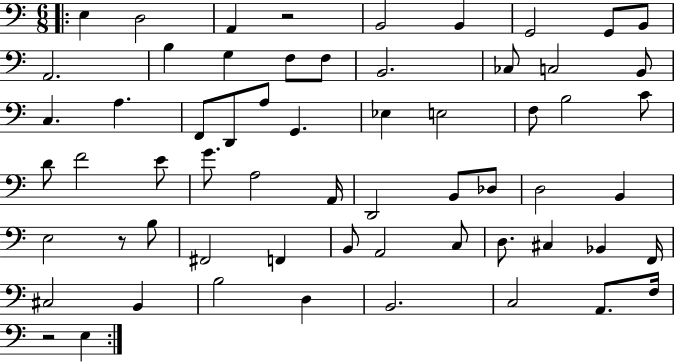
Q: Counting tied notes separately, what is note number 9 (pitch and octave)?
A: A2